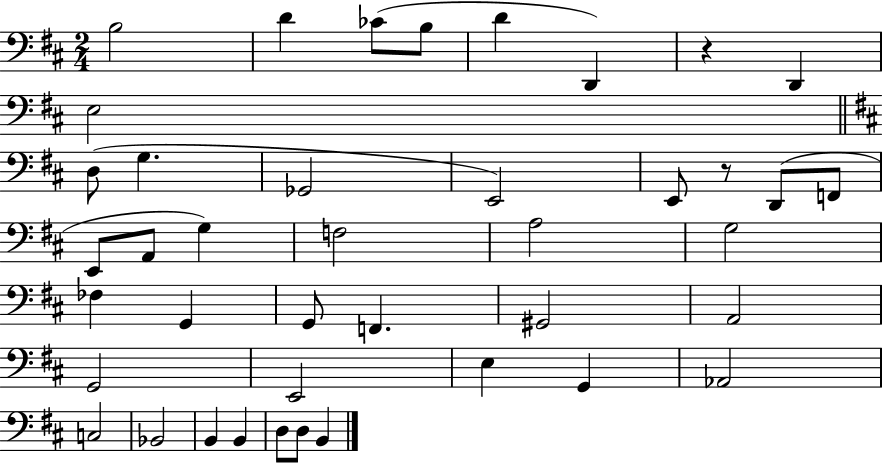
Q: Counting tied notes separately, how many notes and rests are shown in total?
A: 41